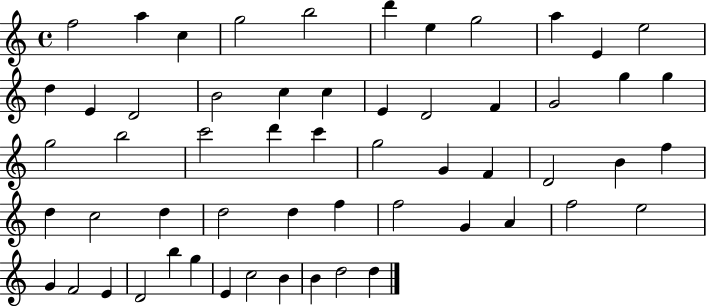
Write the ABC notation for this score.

X:1
T:
M:C
L:1/8
K:C
f4 a2 c2 | g4 b4 | d'2 e2 g4 | a2 E2 e4 |
d2 E2 D4 | B4 c2 c2 | E2 D4 F2 | G4 g2 g2 |
g4 b4 | c'4 d'2 c'2 | g4 G2 F2 | D4 B2 f2 |
d2 c4 d2 | d4 d2 f2 | f4 G2 A2 | f4 e4 |
G2 F4 E2 | D4 b2 g2 | E2 c4 B2 | B2 d4 d2 |]